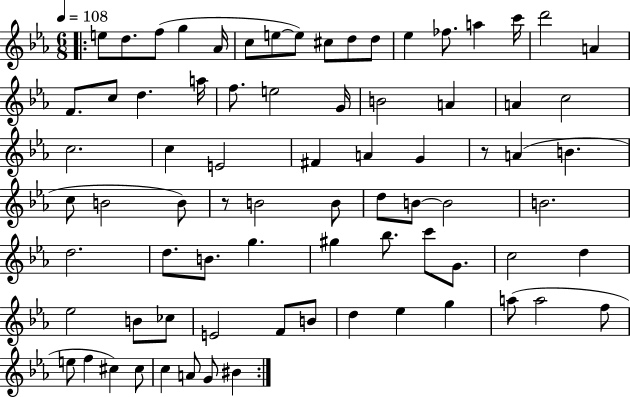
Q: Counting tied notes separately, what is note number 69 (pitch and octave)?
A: F5